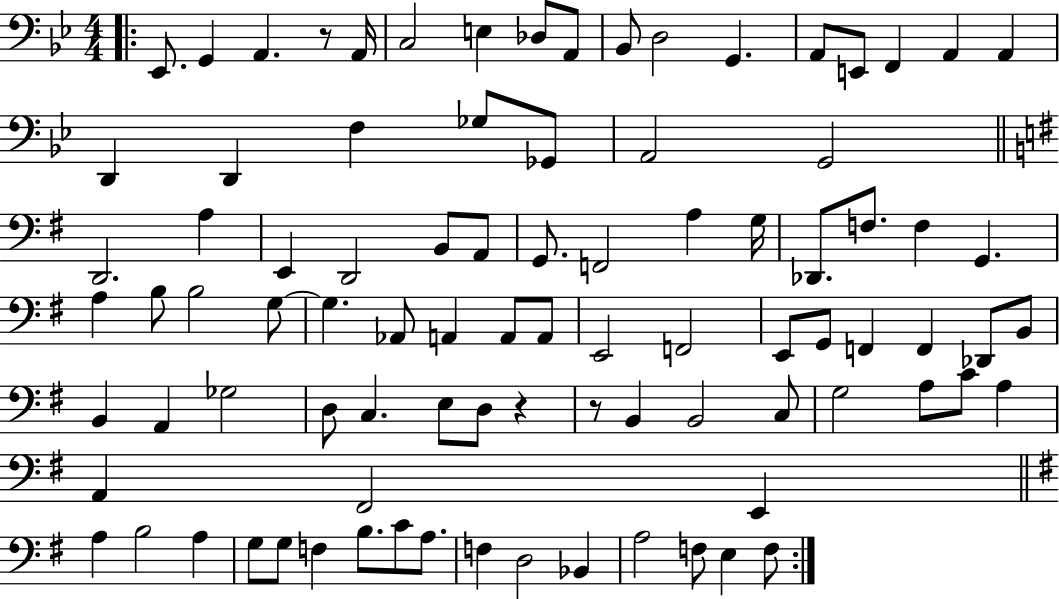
Eb2/e. G2/q A2/q. R/e A2/s C3/h E3/q Db3/e A2/e Bb2/e D3/h G2/q. A2/e E2/e F2/q A2/q A2/q D2/q D2/q F3/q Gb3/e Gb2/e A2/h G2/h D2/h. A3/q E2/q D2/h B2/e A2/e G2/e. F2/h A3/q G3/s Db2/e. F3/e. F3/q G2/q. A3/q B3/e B3/h G3/e G3/q. Ab2/e A2/q A2/e A2/e E2/h F2/h E2/e G2/e F2/q F2/q Db2/e B2/e B2/q A2/q Gb3/h D3/e C3/q. E3/e D3/e R/q R/e B2/q B2/h C3/e G3/h A3/e C4/e A3/q A2/q F#2/h E2/q A3/q B3/h A3/q G3/e G3/e F3/q B3/e. C4/e A3/e. F3/q D3/h Bb2/q A3/h F3/e E3/q F3/e